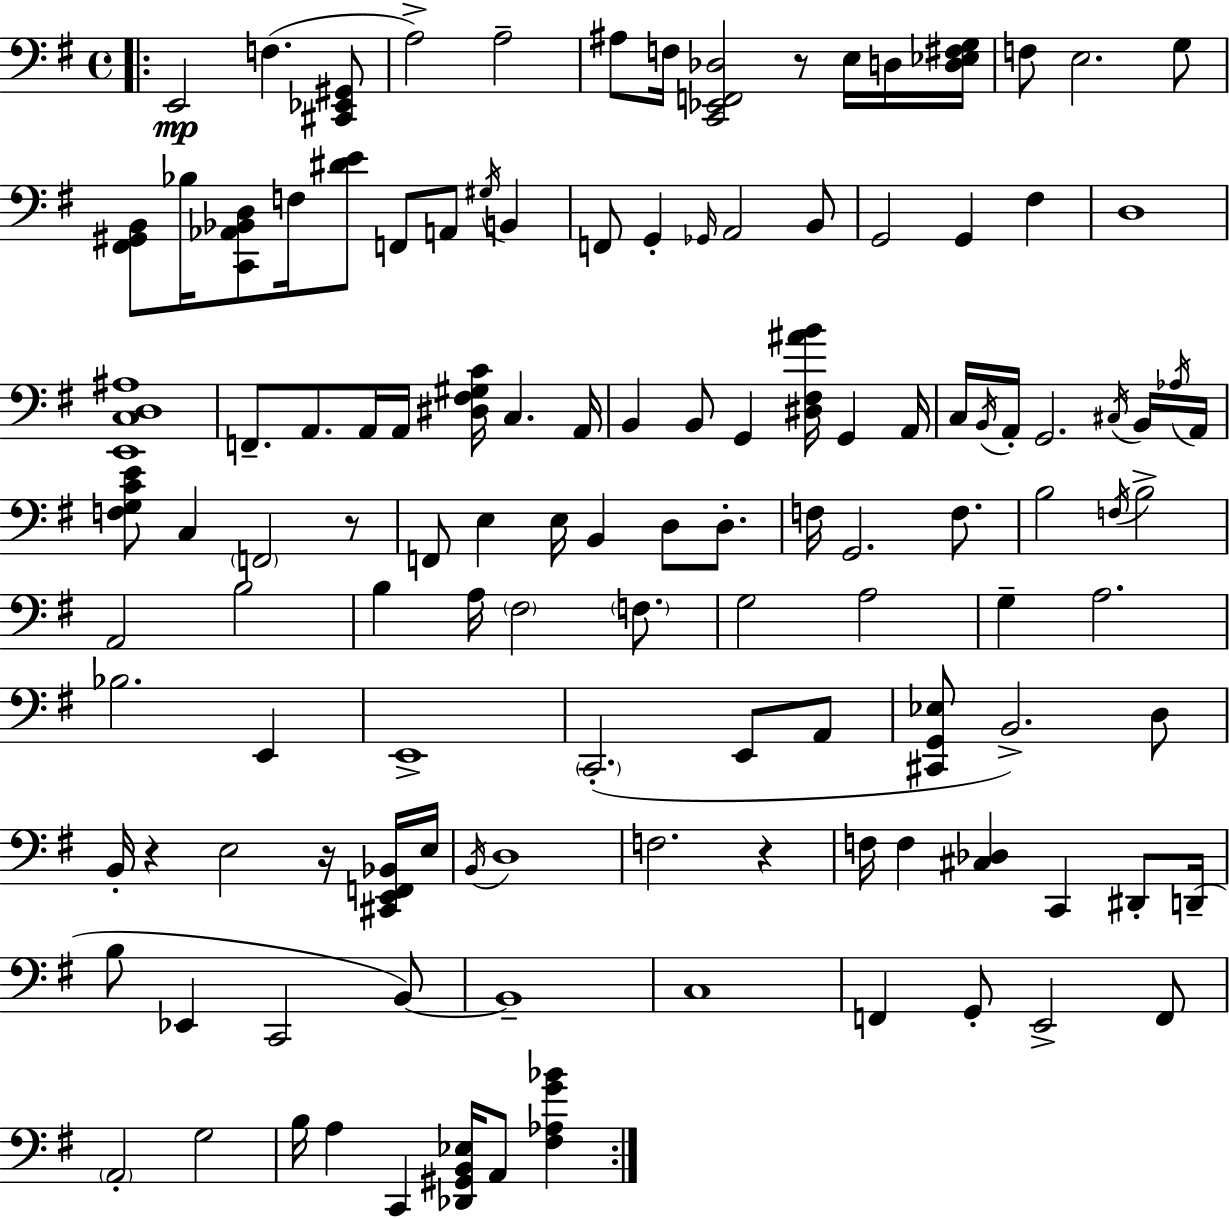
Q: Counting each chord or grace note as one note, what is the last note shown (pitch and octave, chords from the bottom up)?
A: [F#3,Ab3,G4,Bb4]